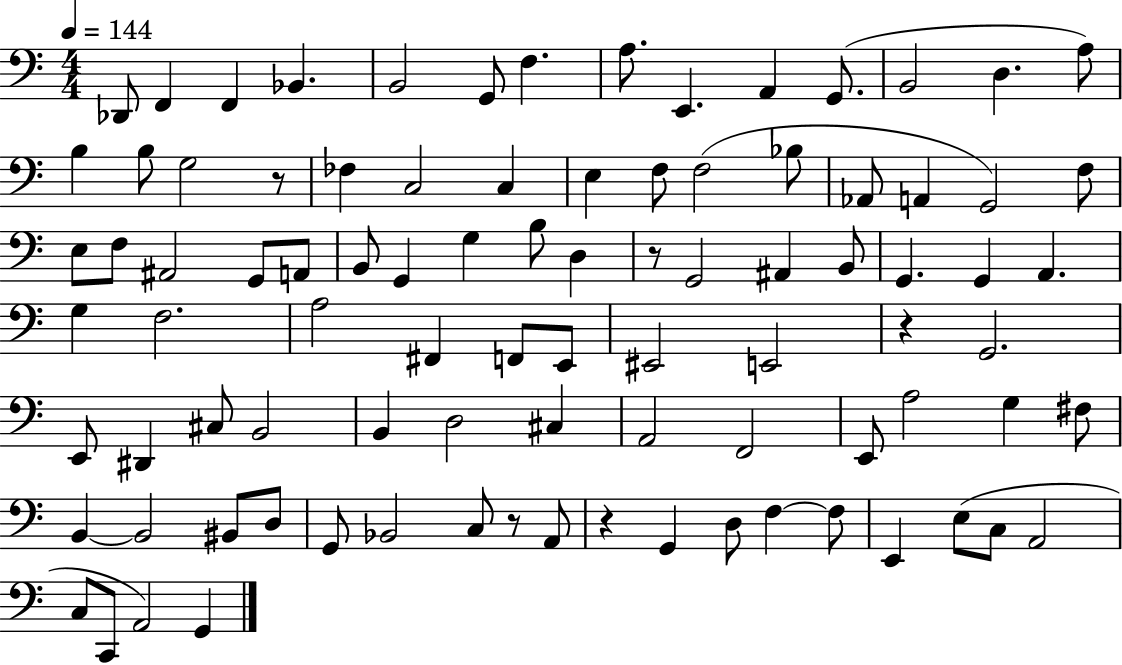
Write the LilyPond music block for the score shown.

{
  \clef bass
  \numericTimeSignature
  \time 4/4
  \key c \major
  \tempo 4 = 144
  des,8 f,4 f,4 bes,4. | b,2 g,8 f4. | a8. e,4. a,4 g,8.( | b,2 d4. a8) | \break b4 b8 g2 r8 | fes4 c2 c4 | e4 f8 f2( bes8 | aes,8 a,4 g,2) f8 | \break e8 f8 ais,2 g,8 a,8 | b,8 g,4 g4 b8 d4 | r8 g,2 ais,4 b,8 | g,4. g,4 a,4. | \break g4 f2. | a2 fis,4 f,8 e,8 | eis,2 e,2 | r4 g,2. | \break e,8 dis,4 cis8 b,2 | b,4 d2 cis4 | a,2 f,2 | e,8 a2 g4 fis8 | \break b,4~ b,2 bis,8 d8 | g,8 bes,2 c8 r8 a,8 | r4 g,4 d8 f4~ f8 | e,4 e8( c8 a,2 | \break c8 c,8 a,2) g,4 | \bar "|."
}